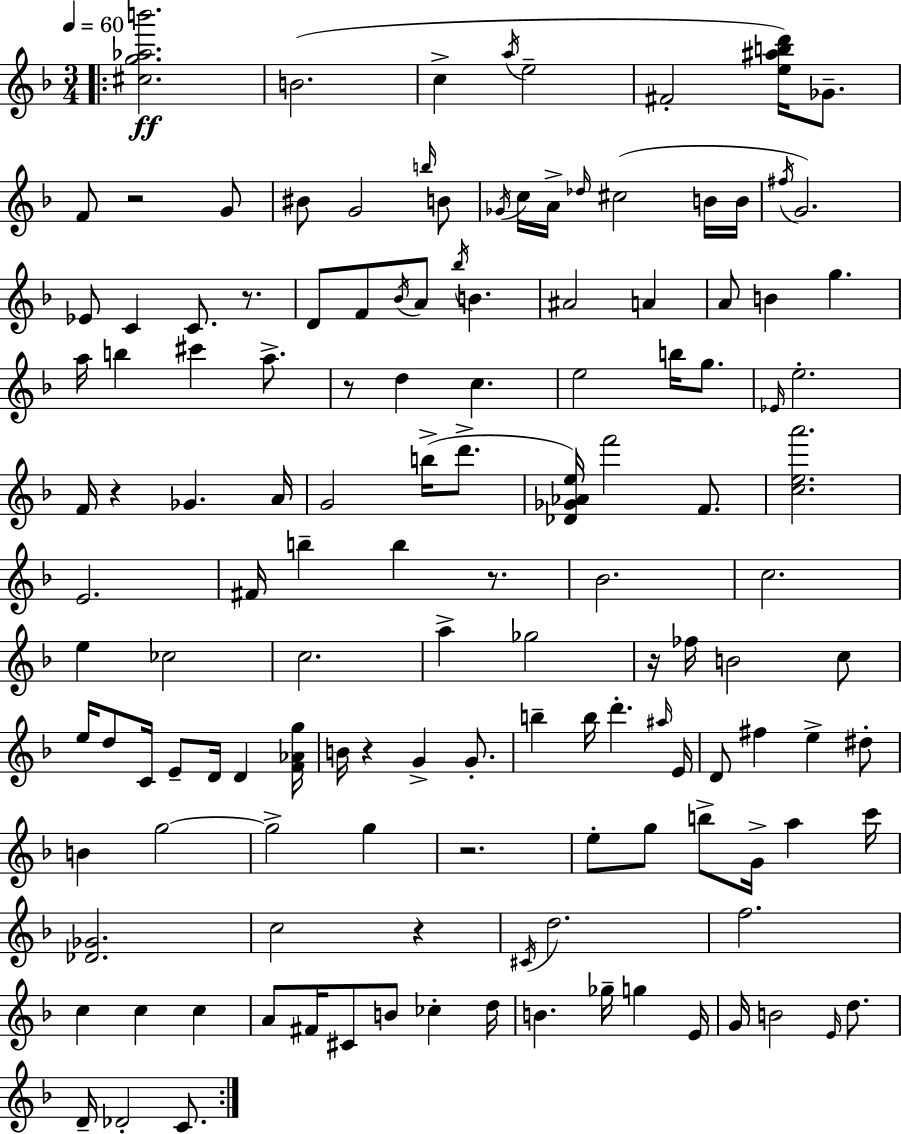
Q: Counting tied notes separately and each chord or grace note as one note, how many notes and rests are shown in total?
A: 135